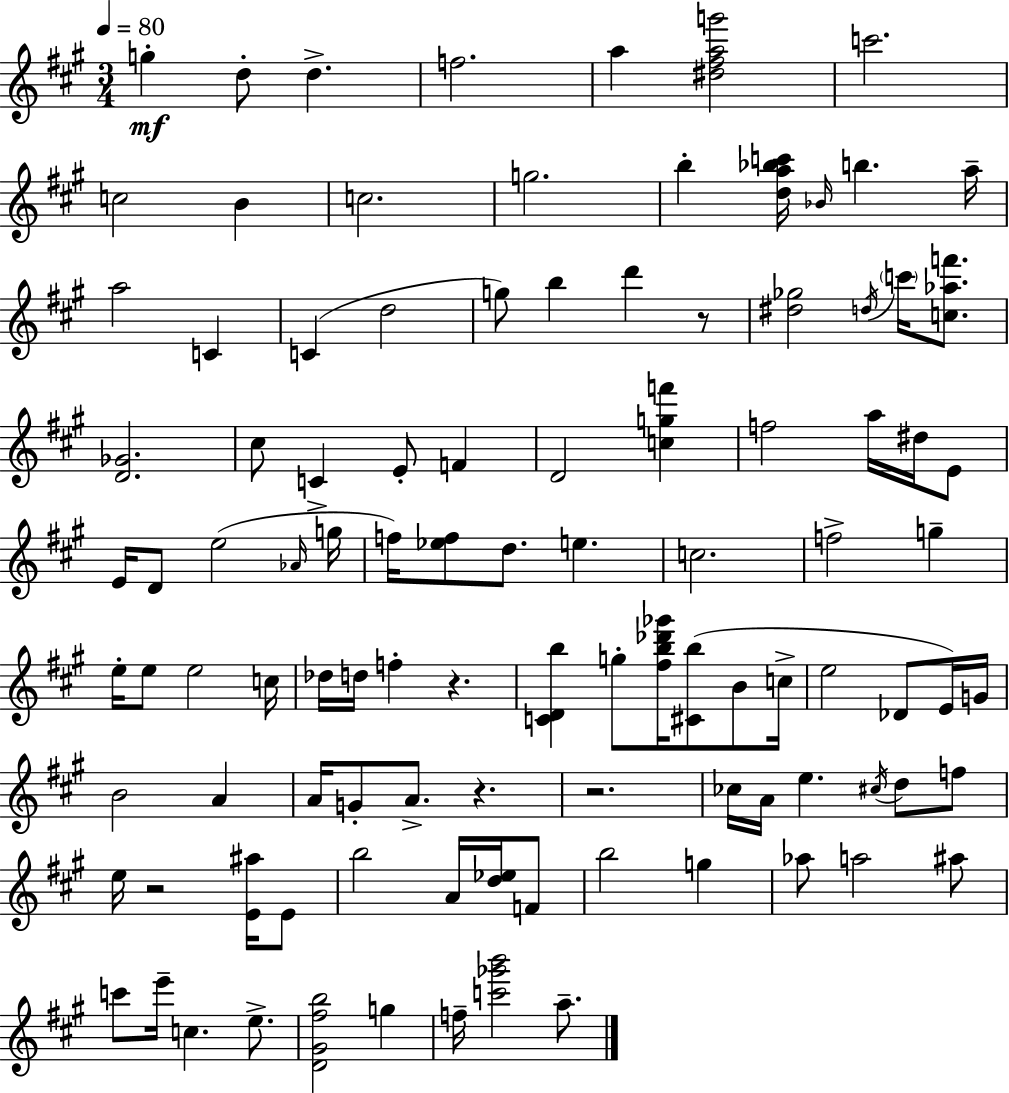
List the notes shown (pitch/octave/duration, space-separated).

G5/q D5/e D5/q. F5/h. A5/q [D#5,F#5,A5,G6]/h C6/h. C5/h B4/q C5/h. G5/h. B5/q [D5,A5,Bb5,C6]/s {Bb4/s} B5/q. A5/s A5/h C4/q C4/q D5/h G5/e B5/q D6/q R/e [D#5,Gb5]/h {D5/s} C6/s [C5,Ab5,F6]/e. [D4,Gb4]/h. C#5/e C4/q E4/e F4/q D4/h [C5,G5,F6]/q F5/h A5/s D#5/s E4/e E4/s D4/e E5/h {Ab4/s} G5/s F5/s [Eb5,F5]/e D5/e. E5/q. C5/h. F5/h G5/q E5/s E5/e E5/h C5/s Db5/s D5/s F5/q R/q. [C4,D4,B5]/q G5/e [F#5,B5,Db6,Gb6]/s [C#4,B5]/e B4/e C5/s E5/h Db4/e E4/s G4/s B4/h A4/q A4/s G4/e A4/e. R/q. R/h. Cb5/s A4/s E5/q. {C#5/s} D5/e F5/e E5/s R/h [E4,A#5]/s E4/e B5/h A4/s [D5,Eb5]/s F4/e B5/h G5/q Ab5/e A5/h A#5/e C6/e E6/s C5/q. E5/e. [D4,G#4,F#5,B5]/h G5/q F5/s [C6,Gb6,B6]/h A5/e.